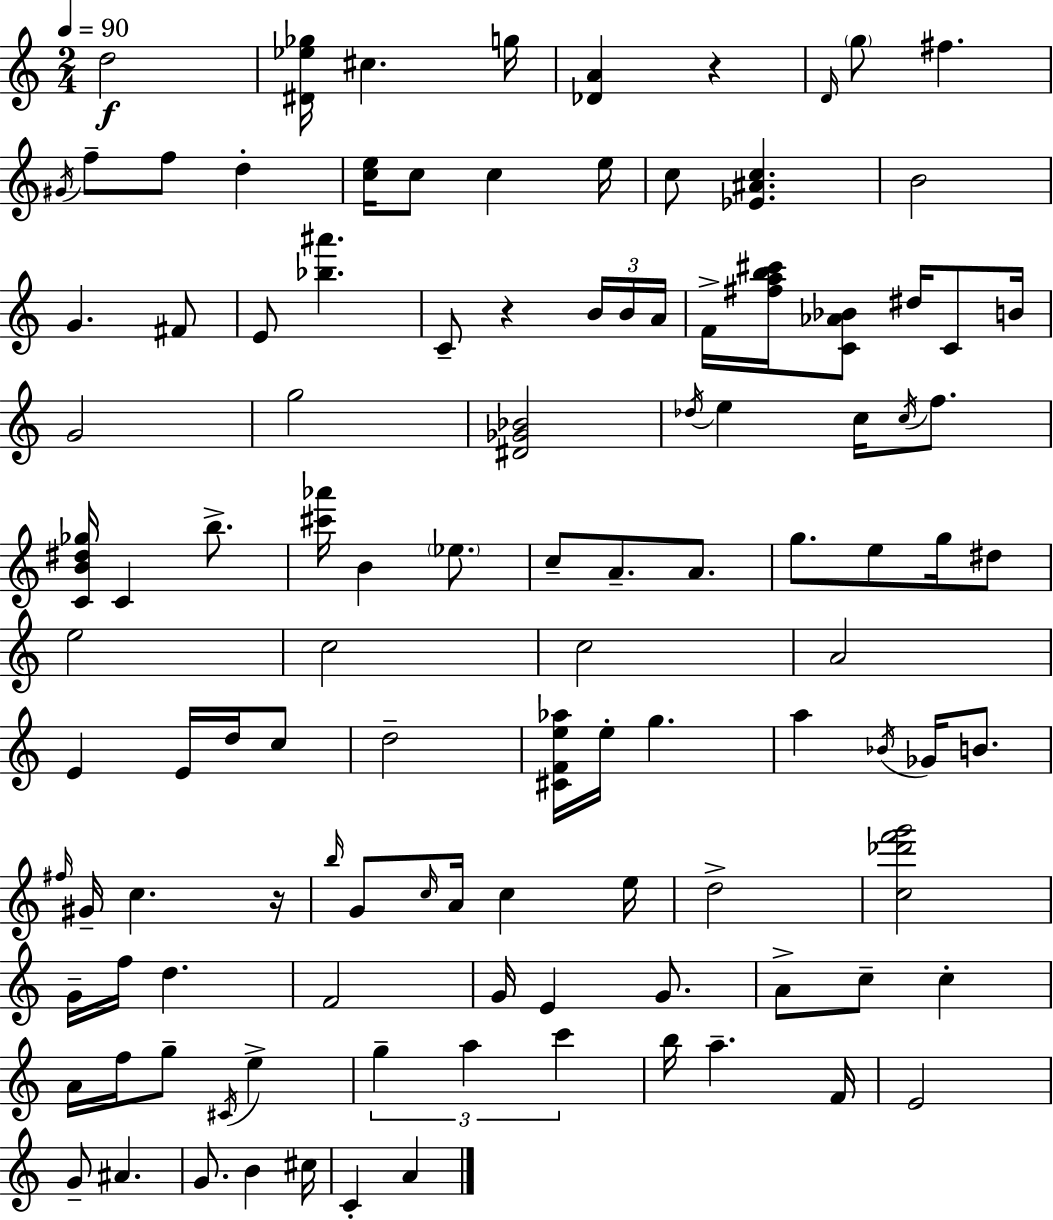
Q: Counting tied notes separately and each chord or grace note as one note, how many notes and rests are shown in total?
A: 113